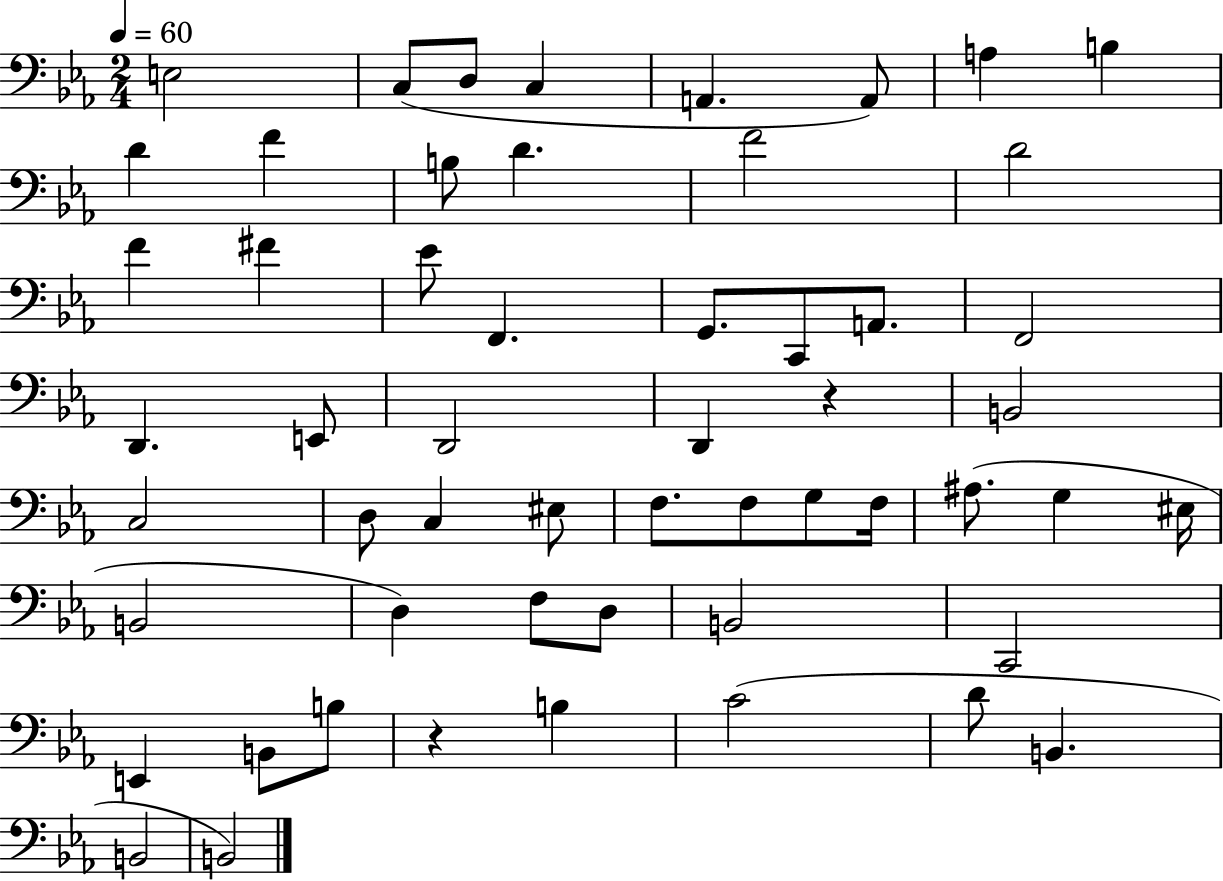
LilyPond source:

{
  \clef bass
  \numericTimeSignature
  \time 2/4
  \key ees \major
  \tempo 4 = 60
  e2 | c8( d8 c4 | a,4. a,8) | a4 b4 | \break d'4 f'4 | b8 d'4. | f'2 | d'2 | \break f'4 fis'4 | ees'8 f,4. | g,8. c,8 a,8. | f,2 | \break d,4. e,8 | d,2 | d,4 r4 | b,2 | \break c2 | d8 c4 eis8 | f8. f8 g8 f16 | ais8.( g4 eis16 | \break b,2 | d4) f8 d8 | b,2 | c,2 | \break e,4 b,8 b8 | r4 b4 | c'2( | d'8 b,4. | \break b,2 | b,2) | \bar "|."
}